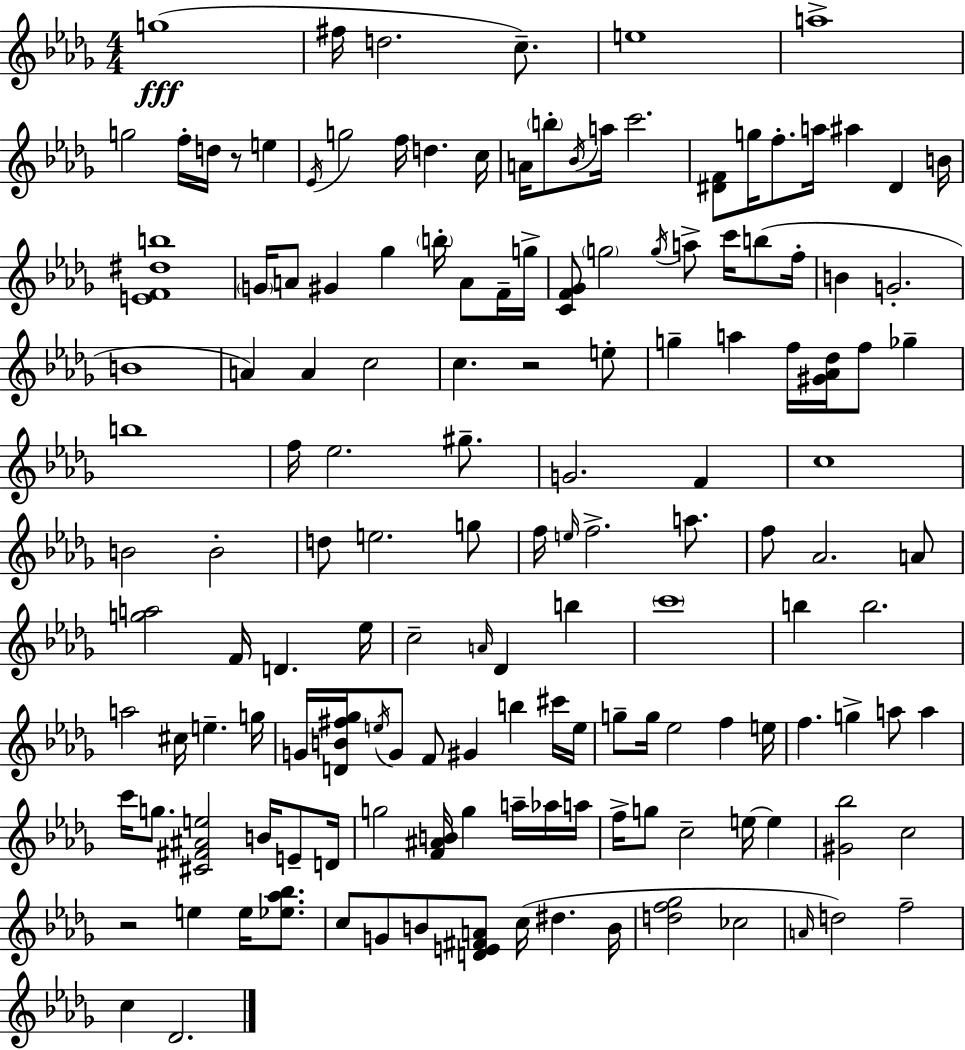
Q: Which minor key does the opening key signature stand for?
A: Bb minor